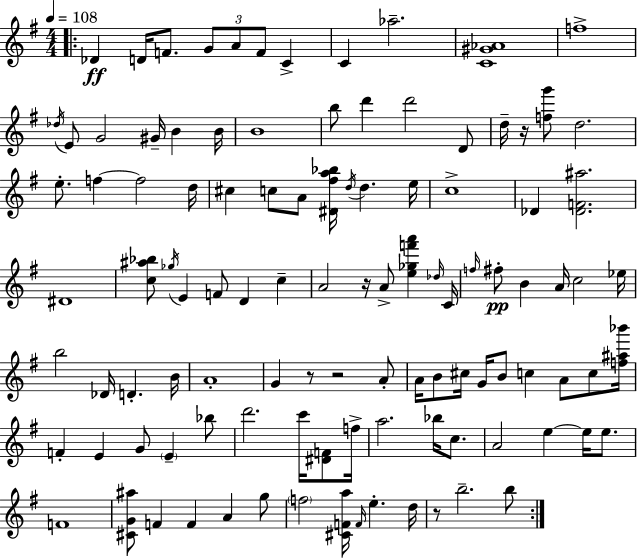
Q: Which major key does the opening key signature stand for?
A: G major